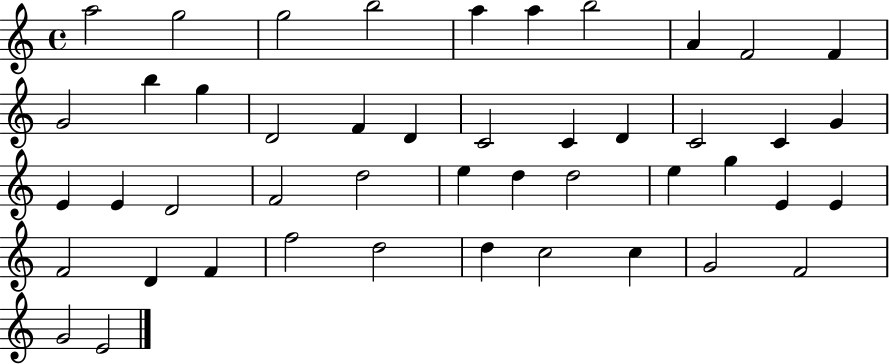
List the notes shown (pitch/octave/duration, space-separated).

A5/h G5/h G5/h B5/h A5/q A5/q B5/h A4/q F4/h F4/q G4/h B5/q G5/q D4/h F4/q D4/q C4/h C4/q D4/q C4/h C4/q G4/q E4/q E4/q D4/h F4/h D5/h E5/q D5/q D5/h E5/q G5/q E4/q E4/q F4/h D4/q F4/q F5/h D5/h D5/q C5/h C5/q G4/h F4/h G4/h E4/h